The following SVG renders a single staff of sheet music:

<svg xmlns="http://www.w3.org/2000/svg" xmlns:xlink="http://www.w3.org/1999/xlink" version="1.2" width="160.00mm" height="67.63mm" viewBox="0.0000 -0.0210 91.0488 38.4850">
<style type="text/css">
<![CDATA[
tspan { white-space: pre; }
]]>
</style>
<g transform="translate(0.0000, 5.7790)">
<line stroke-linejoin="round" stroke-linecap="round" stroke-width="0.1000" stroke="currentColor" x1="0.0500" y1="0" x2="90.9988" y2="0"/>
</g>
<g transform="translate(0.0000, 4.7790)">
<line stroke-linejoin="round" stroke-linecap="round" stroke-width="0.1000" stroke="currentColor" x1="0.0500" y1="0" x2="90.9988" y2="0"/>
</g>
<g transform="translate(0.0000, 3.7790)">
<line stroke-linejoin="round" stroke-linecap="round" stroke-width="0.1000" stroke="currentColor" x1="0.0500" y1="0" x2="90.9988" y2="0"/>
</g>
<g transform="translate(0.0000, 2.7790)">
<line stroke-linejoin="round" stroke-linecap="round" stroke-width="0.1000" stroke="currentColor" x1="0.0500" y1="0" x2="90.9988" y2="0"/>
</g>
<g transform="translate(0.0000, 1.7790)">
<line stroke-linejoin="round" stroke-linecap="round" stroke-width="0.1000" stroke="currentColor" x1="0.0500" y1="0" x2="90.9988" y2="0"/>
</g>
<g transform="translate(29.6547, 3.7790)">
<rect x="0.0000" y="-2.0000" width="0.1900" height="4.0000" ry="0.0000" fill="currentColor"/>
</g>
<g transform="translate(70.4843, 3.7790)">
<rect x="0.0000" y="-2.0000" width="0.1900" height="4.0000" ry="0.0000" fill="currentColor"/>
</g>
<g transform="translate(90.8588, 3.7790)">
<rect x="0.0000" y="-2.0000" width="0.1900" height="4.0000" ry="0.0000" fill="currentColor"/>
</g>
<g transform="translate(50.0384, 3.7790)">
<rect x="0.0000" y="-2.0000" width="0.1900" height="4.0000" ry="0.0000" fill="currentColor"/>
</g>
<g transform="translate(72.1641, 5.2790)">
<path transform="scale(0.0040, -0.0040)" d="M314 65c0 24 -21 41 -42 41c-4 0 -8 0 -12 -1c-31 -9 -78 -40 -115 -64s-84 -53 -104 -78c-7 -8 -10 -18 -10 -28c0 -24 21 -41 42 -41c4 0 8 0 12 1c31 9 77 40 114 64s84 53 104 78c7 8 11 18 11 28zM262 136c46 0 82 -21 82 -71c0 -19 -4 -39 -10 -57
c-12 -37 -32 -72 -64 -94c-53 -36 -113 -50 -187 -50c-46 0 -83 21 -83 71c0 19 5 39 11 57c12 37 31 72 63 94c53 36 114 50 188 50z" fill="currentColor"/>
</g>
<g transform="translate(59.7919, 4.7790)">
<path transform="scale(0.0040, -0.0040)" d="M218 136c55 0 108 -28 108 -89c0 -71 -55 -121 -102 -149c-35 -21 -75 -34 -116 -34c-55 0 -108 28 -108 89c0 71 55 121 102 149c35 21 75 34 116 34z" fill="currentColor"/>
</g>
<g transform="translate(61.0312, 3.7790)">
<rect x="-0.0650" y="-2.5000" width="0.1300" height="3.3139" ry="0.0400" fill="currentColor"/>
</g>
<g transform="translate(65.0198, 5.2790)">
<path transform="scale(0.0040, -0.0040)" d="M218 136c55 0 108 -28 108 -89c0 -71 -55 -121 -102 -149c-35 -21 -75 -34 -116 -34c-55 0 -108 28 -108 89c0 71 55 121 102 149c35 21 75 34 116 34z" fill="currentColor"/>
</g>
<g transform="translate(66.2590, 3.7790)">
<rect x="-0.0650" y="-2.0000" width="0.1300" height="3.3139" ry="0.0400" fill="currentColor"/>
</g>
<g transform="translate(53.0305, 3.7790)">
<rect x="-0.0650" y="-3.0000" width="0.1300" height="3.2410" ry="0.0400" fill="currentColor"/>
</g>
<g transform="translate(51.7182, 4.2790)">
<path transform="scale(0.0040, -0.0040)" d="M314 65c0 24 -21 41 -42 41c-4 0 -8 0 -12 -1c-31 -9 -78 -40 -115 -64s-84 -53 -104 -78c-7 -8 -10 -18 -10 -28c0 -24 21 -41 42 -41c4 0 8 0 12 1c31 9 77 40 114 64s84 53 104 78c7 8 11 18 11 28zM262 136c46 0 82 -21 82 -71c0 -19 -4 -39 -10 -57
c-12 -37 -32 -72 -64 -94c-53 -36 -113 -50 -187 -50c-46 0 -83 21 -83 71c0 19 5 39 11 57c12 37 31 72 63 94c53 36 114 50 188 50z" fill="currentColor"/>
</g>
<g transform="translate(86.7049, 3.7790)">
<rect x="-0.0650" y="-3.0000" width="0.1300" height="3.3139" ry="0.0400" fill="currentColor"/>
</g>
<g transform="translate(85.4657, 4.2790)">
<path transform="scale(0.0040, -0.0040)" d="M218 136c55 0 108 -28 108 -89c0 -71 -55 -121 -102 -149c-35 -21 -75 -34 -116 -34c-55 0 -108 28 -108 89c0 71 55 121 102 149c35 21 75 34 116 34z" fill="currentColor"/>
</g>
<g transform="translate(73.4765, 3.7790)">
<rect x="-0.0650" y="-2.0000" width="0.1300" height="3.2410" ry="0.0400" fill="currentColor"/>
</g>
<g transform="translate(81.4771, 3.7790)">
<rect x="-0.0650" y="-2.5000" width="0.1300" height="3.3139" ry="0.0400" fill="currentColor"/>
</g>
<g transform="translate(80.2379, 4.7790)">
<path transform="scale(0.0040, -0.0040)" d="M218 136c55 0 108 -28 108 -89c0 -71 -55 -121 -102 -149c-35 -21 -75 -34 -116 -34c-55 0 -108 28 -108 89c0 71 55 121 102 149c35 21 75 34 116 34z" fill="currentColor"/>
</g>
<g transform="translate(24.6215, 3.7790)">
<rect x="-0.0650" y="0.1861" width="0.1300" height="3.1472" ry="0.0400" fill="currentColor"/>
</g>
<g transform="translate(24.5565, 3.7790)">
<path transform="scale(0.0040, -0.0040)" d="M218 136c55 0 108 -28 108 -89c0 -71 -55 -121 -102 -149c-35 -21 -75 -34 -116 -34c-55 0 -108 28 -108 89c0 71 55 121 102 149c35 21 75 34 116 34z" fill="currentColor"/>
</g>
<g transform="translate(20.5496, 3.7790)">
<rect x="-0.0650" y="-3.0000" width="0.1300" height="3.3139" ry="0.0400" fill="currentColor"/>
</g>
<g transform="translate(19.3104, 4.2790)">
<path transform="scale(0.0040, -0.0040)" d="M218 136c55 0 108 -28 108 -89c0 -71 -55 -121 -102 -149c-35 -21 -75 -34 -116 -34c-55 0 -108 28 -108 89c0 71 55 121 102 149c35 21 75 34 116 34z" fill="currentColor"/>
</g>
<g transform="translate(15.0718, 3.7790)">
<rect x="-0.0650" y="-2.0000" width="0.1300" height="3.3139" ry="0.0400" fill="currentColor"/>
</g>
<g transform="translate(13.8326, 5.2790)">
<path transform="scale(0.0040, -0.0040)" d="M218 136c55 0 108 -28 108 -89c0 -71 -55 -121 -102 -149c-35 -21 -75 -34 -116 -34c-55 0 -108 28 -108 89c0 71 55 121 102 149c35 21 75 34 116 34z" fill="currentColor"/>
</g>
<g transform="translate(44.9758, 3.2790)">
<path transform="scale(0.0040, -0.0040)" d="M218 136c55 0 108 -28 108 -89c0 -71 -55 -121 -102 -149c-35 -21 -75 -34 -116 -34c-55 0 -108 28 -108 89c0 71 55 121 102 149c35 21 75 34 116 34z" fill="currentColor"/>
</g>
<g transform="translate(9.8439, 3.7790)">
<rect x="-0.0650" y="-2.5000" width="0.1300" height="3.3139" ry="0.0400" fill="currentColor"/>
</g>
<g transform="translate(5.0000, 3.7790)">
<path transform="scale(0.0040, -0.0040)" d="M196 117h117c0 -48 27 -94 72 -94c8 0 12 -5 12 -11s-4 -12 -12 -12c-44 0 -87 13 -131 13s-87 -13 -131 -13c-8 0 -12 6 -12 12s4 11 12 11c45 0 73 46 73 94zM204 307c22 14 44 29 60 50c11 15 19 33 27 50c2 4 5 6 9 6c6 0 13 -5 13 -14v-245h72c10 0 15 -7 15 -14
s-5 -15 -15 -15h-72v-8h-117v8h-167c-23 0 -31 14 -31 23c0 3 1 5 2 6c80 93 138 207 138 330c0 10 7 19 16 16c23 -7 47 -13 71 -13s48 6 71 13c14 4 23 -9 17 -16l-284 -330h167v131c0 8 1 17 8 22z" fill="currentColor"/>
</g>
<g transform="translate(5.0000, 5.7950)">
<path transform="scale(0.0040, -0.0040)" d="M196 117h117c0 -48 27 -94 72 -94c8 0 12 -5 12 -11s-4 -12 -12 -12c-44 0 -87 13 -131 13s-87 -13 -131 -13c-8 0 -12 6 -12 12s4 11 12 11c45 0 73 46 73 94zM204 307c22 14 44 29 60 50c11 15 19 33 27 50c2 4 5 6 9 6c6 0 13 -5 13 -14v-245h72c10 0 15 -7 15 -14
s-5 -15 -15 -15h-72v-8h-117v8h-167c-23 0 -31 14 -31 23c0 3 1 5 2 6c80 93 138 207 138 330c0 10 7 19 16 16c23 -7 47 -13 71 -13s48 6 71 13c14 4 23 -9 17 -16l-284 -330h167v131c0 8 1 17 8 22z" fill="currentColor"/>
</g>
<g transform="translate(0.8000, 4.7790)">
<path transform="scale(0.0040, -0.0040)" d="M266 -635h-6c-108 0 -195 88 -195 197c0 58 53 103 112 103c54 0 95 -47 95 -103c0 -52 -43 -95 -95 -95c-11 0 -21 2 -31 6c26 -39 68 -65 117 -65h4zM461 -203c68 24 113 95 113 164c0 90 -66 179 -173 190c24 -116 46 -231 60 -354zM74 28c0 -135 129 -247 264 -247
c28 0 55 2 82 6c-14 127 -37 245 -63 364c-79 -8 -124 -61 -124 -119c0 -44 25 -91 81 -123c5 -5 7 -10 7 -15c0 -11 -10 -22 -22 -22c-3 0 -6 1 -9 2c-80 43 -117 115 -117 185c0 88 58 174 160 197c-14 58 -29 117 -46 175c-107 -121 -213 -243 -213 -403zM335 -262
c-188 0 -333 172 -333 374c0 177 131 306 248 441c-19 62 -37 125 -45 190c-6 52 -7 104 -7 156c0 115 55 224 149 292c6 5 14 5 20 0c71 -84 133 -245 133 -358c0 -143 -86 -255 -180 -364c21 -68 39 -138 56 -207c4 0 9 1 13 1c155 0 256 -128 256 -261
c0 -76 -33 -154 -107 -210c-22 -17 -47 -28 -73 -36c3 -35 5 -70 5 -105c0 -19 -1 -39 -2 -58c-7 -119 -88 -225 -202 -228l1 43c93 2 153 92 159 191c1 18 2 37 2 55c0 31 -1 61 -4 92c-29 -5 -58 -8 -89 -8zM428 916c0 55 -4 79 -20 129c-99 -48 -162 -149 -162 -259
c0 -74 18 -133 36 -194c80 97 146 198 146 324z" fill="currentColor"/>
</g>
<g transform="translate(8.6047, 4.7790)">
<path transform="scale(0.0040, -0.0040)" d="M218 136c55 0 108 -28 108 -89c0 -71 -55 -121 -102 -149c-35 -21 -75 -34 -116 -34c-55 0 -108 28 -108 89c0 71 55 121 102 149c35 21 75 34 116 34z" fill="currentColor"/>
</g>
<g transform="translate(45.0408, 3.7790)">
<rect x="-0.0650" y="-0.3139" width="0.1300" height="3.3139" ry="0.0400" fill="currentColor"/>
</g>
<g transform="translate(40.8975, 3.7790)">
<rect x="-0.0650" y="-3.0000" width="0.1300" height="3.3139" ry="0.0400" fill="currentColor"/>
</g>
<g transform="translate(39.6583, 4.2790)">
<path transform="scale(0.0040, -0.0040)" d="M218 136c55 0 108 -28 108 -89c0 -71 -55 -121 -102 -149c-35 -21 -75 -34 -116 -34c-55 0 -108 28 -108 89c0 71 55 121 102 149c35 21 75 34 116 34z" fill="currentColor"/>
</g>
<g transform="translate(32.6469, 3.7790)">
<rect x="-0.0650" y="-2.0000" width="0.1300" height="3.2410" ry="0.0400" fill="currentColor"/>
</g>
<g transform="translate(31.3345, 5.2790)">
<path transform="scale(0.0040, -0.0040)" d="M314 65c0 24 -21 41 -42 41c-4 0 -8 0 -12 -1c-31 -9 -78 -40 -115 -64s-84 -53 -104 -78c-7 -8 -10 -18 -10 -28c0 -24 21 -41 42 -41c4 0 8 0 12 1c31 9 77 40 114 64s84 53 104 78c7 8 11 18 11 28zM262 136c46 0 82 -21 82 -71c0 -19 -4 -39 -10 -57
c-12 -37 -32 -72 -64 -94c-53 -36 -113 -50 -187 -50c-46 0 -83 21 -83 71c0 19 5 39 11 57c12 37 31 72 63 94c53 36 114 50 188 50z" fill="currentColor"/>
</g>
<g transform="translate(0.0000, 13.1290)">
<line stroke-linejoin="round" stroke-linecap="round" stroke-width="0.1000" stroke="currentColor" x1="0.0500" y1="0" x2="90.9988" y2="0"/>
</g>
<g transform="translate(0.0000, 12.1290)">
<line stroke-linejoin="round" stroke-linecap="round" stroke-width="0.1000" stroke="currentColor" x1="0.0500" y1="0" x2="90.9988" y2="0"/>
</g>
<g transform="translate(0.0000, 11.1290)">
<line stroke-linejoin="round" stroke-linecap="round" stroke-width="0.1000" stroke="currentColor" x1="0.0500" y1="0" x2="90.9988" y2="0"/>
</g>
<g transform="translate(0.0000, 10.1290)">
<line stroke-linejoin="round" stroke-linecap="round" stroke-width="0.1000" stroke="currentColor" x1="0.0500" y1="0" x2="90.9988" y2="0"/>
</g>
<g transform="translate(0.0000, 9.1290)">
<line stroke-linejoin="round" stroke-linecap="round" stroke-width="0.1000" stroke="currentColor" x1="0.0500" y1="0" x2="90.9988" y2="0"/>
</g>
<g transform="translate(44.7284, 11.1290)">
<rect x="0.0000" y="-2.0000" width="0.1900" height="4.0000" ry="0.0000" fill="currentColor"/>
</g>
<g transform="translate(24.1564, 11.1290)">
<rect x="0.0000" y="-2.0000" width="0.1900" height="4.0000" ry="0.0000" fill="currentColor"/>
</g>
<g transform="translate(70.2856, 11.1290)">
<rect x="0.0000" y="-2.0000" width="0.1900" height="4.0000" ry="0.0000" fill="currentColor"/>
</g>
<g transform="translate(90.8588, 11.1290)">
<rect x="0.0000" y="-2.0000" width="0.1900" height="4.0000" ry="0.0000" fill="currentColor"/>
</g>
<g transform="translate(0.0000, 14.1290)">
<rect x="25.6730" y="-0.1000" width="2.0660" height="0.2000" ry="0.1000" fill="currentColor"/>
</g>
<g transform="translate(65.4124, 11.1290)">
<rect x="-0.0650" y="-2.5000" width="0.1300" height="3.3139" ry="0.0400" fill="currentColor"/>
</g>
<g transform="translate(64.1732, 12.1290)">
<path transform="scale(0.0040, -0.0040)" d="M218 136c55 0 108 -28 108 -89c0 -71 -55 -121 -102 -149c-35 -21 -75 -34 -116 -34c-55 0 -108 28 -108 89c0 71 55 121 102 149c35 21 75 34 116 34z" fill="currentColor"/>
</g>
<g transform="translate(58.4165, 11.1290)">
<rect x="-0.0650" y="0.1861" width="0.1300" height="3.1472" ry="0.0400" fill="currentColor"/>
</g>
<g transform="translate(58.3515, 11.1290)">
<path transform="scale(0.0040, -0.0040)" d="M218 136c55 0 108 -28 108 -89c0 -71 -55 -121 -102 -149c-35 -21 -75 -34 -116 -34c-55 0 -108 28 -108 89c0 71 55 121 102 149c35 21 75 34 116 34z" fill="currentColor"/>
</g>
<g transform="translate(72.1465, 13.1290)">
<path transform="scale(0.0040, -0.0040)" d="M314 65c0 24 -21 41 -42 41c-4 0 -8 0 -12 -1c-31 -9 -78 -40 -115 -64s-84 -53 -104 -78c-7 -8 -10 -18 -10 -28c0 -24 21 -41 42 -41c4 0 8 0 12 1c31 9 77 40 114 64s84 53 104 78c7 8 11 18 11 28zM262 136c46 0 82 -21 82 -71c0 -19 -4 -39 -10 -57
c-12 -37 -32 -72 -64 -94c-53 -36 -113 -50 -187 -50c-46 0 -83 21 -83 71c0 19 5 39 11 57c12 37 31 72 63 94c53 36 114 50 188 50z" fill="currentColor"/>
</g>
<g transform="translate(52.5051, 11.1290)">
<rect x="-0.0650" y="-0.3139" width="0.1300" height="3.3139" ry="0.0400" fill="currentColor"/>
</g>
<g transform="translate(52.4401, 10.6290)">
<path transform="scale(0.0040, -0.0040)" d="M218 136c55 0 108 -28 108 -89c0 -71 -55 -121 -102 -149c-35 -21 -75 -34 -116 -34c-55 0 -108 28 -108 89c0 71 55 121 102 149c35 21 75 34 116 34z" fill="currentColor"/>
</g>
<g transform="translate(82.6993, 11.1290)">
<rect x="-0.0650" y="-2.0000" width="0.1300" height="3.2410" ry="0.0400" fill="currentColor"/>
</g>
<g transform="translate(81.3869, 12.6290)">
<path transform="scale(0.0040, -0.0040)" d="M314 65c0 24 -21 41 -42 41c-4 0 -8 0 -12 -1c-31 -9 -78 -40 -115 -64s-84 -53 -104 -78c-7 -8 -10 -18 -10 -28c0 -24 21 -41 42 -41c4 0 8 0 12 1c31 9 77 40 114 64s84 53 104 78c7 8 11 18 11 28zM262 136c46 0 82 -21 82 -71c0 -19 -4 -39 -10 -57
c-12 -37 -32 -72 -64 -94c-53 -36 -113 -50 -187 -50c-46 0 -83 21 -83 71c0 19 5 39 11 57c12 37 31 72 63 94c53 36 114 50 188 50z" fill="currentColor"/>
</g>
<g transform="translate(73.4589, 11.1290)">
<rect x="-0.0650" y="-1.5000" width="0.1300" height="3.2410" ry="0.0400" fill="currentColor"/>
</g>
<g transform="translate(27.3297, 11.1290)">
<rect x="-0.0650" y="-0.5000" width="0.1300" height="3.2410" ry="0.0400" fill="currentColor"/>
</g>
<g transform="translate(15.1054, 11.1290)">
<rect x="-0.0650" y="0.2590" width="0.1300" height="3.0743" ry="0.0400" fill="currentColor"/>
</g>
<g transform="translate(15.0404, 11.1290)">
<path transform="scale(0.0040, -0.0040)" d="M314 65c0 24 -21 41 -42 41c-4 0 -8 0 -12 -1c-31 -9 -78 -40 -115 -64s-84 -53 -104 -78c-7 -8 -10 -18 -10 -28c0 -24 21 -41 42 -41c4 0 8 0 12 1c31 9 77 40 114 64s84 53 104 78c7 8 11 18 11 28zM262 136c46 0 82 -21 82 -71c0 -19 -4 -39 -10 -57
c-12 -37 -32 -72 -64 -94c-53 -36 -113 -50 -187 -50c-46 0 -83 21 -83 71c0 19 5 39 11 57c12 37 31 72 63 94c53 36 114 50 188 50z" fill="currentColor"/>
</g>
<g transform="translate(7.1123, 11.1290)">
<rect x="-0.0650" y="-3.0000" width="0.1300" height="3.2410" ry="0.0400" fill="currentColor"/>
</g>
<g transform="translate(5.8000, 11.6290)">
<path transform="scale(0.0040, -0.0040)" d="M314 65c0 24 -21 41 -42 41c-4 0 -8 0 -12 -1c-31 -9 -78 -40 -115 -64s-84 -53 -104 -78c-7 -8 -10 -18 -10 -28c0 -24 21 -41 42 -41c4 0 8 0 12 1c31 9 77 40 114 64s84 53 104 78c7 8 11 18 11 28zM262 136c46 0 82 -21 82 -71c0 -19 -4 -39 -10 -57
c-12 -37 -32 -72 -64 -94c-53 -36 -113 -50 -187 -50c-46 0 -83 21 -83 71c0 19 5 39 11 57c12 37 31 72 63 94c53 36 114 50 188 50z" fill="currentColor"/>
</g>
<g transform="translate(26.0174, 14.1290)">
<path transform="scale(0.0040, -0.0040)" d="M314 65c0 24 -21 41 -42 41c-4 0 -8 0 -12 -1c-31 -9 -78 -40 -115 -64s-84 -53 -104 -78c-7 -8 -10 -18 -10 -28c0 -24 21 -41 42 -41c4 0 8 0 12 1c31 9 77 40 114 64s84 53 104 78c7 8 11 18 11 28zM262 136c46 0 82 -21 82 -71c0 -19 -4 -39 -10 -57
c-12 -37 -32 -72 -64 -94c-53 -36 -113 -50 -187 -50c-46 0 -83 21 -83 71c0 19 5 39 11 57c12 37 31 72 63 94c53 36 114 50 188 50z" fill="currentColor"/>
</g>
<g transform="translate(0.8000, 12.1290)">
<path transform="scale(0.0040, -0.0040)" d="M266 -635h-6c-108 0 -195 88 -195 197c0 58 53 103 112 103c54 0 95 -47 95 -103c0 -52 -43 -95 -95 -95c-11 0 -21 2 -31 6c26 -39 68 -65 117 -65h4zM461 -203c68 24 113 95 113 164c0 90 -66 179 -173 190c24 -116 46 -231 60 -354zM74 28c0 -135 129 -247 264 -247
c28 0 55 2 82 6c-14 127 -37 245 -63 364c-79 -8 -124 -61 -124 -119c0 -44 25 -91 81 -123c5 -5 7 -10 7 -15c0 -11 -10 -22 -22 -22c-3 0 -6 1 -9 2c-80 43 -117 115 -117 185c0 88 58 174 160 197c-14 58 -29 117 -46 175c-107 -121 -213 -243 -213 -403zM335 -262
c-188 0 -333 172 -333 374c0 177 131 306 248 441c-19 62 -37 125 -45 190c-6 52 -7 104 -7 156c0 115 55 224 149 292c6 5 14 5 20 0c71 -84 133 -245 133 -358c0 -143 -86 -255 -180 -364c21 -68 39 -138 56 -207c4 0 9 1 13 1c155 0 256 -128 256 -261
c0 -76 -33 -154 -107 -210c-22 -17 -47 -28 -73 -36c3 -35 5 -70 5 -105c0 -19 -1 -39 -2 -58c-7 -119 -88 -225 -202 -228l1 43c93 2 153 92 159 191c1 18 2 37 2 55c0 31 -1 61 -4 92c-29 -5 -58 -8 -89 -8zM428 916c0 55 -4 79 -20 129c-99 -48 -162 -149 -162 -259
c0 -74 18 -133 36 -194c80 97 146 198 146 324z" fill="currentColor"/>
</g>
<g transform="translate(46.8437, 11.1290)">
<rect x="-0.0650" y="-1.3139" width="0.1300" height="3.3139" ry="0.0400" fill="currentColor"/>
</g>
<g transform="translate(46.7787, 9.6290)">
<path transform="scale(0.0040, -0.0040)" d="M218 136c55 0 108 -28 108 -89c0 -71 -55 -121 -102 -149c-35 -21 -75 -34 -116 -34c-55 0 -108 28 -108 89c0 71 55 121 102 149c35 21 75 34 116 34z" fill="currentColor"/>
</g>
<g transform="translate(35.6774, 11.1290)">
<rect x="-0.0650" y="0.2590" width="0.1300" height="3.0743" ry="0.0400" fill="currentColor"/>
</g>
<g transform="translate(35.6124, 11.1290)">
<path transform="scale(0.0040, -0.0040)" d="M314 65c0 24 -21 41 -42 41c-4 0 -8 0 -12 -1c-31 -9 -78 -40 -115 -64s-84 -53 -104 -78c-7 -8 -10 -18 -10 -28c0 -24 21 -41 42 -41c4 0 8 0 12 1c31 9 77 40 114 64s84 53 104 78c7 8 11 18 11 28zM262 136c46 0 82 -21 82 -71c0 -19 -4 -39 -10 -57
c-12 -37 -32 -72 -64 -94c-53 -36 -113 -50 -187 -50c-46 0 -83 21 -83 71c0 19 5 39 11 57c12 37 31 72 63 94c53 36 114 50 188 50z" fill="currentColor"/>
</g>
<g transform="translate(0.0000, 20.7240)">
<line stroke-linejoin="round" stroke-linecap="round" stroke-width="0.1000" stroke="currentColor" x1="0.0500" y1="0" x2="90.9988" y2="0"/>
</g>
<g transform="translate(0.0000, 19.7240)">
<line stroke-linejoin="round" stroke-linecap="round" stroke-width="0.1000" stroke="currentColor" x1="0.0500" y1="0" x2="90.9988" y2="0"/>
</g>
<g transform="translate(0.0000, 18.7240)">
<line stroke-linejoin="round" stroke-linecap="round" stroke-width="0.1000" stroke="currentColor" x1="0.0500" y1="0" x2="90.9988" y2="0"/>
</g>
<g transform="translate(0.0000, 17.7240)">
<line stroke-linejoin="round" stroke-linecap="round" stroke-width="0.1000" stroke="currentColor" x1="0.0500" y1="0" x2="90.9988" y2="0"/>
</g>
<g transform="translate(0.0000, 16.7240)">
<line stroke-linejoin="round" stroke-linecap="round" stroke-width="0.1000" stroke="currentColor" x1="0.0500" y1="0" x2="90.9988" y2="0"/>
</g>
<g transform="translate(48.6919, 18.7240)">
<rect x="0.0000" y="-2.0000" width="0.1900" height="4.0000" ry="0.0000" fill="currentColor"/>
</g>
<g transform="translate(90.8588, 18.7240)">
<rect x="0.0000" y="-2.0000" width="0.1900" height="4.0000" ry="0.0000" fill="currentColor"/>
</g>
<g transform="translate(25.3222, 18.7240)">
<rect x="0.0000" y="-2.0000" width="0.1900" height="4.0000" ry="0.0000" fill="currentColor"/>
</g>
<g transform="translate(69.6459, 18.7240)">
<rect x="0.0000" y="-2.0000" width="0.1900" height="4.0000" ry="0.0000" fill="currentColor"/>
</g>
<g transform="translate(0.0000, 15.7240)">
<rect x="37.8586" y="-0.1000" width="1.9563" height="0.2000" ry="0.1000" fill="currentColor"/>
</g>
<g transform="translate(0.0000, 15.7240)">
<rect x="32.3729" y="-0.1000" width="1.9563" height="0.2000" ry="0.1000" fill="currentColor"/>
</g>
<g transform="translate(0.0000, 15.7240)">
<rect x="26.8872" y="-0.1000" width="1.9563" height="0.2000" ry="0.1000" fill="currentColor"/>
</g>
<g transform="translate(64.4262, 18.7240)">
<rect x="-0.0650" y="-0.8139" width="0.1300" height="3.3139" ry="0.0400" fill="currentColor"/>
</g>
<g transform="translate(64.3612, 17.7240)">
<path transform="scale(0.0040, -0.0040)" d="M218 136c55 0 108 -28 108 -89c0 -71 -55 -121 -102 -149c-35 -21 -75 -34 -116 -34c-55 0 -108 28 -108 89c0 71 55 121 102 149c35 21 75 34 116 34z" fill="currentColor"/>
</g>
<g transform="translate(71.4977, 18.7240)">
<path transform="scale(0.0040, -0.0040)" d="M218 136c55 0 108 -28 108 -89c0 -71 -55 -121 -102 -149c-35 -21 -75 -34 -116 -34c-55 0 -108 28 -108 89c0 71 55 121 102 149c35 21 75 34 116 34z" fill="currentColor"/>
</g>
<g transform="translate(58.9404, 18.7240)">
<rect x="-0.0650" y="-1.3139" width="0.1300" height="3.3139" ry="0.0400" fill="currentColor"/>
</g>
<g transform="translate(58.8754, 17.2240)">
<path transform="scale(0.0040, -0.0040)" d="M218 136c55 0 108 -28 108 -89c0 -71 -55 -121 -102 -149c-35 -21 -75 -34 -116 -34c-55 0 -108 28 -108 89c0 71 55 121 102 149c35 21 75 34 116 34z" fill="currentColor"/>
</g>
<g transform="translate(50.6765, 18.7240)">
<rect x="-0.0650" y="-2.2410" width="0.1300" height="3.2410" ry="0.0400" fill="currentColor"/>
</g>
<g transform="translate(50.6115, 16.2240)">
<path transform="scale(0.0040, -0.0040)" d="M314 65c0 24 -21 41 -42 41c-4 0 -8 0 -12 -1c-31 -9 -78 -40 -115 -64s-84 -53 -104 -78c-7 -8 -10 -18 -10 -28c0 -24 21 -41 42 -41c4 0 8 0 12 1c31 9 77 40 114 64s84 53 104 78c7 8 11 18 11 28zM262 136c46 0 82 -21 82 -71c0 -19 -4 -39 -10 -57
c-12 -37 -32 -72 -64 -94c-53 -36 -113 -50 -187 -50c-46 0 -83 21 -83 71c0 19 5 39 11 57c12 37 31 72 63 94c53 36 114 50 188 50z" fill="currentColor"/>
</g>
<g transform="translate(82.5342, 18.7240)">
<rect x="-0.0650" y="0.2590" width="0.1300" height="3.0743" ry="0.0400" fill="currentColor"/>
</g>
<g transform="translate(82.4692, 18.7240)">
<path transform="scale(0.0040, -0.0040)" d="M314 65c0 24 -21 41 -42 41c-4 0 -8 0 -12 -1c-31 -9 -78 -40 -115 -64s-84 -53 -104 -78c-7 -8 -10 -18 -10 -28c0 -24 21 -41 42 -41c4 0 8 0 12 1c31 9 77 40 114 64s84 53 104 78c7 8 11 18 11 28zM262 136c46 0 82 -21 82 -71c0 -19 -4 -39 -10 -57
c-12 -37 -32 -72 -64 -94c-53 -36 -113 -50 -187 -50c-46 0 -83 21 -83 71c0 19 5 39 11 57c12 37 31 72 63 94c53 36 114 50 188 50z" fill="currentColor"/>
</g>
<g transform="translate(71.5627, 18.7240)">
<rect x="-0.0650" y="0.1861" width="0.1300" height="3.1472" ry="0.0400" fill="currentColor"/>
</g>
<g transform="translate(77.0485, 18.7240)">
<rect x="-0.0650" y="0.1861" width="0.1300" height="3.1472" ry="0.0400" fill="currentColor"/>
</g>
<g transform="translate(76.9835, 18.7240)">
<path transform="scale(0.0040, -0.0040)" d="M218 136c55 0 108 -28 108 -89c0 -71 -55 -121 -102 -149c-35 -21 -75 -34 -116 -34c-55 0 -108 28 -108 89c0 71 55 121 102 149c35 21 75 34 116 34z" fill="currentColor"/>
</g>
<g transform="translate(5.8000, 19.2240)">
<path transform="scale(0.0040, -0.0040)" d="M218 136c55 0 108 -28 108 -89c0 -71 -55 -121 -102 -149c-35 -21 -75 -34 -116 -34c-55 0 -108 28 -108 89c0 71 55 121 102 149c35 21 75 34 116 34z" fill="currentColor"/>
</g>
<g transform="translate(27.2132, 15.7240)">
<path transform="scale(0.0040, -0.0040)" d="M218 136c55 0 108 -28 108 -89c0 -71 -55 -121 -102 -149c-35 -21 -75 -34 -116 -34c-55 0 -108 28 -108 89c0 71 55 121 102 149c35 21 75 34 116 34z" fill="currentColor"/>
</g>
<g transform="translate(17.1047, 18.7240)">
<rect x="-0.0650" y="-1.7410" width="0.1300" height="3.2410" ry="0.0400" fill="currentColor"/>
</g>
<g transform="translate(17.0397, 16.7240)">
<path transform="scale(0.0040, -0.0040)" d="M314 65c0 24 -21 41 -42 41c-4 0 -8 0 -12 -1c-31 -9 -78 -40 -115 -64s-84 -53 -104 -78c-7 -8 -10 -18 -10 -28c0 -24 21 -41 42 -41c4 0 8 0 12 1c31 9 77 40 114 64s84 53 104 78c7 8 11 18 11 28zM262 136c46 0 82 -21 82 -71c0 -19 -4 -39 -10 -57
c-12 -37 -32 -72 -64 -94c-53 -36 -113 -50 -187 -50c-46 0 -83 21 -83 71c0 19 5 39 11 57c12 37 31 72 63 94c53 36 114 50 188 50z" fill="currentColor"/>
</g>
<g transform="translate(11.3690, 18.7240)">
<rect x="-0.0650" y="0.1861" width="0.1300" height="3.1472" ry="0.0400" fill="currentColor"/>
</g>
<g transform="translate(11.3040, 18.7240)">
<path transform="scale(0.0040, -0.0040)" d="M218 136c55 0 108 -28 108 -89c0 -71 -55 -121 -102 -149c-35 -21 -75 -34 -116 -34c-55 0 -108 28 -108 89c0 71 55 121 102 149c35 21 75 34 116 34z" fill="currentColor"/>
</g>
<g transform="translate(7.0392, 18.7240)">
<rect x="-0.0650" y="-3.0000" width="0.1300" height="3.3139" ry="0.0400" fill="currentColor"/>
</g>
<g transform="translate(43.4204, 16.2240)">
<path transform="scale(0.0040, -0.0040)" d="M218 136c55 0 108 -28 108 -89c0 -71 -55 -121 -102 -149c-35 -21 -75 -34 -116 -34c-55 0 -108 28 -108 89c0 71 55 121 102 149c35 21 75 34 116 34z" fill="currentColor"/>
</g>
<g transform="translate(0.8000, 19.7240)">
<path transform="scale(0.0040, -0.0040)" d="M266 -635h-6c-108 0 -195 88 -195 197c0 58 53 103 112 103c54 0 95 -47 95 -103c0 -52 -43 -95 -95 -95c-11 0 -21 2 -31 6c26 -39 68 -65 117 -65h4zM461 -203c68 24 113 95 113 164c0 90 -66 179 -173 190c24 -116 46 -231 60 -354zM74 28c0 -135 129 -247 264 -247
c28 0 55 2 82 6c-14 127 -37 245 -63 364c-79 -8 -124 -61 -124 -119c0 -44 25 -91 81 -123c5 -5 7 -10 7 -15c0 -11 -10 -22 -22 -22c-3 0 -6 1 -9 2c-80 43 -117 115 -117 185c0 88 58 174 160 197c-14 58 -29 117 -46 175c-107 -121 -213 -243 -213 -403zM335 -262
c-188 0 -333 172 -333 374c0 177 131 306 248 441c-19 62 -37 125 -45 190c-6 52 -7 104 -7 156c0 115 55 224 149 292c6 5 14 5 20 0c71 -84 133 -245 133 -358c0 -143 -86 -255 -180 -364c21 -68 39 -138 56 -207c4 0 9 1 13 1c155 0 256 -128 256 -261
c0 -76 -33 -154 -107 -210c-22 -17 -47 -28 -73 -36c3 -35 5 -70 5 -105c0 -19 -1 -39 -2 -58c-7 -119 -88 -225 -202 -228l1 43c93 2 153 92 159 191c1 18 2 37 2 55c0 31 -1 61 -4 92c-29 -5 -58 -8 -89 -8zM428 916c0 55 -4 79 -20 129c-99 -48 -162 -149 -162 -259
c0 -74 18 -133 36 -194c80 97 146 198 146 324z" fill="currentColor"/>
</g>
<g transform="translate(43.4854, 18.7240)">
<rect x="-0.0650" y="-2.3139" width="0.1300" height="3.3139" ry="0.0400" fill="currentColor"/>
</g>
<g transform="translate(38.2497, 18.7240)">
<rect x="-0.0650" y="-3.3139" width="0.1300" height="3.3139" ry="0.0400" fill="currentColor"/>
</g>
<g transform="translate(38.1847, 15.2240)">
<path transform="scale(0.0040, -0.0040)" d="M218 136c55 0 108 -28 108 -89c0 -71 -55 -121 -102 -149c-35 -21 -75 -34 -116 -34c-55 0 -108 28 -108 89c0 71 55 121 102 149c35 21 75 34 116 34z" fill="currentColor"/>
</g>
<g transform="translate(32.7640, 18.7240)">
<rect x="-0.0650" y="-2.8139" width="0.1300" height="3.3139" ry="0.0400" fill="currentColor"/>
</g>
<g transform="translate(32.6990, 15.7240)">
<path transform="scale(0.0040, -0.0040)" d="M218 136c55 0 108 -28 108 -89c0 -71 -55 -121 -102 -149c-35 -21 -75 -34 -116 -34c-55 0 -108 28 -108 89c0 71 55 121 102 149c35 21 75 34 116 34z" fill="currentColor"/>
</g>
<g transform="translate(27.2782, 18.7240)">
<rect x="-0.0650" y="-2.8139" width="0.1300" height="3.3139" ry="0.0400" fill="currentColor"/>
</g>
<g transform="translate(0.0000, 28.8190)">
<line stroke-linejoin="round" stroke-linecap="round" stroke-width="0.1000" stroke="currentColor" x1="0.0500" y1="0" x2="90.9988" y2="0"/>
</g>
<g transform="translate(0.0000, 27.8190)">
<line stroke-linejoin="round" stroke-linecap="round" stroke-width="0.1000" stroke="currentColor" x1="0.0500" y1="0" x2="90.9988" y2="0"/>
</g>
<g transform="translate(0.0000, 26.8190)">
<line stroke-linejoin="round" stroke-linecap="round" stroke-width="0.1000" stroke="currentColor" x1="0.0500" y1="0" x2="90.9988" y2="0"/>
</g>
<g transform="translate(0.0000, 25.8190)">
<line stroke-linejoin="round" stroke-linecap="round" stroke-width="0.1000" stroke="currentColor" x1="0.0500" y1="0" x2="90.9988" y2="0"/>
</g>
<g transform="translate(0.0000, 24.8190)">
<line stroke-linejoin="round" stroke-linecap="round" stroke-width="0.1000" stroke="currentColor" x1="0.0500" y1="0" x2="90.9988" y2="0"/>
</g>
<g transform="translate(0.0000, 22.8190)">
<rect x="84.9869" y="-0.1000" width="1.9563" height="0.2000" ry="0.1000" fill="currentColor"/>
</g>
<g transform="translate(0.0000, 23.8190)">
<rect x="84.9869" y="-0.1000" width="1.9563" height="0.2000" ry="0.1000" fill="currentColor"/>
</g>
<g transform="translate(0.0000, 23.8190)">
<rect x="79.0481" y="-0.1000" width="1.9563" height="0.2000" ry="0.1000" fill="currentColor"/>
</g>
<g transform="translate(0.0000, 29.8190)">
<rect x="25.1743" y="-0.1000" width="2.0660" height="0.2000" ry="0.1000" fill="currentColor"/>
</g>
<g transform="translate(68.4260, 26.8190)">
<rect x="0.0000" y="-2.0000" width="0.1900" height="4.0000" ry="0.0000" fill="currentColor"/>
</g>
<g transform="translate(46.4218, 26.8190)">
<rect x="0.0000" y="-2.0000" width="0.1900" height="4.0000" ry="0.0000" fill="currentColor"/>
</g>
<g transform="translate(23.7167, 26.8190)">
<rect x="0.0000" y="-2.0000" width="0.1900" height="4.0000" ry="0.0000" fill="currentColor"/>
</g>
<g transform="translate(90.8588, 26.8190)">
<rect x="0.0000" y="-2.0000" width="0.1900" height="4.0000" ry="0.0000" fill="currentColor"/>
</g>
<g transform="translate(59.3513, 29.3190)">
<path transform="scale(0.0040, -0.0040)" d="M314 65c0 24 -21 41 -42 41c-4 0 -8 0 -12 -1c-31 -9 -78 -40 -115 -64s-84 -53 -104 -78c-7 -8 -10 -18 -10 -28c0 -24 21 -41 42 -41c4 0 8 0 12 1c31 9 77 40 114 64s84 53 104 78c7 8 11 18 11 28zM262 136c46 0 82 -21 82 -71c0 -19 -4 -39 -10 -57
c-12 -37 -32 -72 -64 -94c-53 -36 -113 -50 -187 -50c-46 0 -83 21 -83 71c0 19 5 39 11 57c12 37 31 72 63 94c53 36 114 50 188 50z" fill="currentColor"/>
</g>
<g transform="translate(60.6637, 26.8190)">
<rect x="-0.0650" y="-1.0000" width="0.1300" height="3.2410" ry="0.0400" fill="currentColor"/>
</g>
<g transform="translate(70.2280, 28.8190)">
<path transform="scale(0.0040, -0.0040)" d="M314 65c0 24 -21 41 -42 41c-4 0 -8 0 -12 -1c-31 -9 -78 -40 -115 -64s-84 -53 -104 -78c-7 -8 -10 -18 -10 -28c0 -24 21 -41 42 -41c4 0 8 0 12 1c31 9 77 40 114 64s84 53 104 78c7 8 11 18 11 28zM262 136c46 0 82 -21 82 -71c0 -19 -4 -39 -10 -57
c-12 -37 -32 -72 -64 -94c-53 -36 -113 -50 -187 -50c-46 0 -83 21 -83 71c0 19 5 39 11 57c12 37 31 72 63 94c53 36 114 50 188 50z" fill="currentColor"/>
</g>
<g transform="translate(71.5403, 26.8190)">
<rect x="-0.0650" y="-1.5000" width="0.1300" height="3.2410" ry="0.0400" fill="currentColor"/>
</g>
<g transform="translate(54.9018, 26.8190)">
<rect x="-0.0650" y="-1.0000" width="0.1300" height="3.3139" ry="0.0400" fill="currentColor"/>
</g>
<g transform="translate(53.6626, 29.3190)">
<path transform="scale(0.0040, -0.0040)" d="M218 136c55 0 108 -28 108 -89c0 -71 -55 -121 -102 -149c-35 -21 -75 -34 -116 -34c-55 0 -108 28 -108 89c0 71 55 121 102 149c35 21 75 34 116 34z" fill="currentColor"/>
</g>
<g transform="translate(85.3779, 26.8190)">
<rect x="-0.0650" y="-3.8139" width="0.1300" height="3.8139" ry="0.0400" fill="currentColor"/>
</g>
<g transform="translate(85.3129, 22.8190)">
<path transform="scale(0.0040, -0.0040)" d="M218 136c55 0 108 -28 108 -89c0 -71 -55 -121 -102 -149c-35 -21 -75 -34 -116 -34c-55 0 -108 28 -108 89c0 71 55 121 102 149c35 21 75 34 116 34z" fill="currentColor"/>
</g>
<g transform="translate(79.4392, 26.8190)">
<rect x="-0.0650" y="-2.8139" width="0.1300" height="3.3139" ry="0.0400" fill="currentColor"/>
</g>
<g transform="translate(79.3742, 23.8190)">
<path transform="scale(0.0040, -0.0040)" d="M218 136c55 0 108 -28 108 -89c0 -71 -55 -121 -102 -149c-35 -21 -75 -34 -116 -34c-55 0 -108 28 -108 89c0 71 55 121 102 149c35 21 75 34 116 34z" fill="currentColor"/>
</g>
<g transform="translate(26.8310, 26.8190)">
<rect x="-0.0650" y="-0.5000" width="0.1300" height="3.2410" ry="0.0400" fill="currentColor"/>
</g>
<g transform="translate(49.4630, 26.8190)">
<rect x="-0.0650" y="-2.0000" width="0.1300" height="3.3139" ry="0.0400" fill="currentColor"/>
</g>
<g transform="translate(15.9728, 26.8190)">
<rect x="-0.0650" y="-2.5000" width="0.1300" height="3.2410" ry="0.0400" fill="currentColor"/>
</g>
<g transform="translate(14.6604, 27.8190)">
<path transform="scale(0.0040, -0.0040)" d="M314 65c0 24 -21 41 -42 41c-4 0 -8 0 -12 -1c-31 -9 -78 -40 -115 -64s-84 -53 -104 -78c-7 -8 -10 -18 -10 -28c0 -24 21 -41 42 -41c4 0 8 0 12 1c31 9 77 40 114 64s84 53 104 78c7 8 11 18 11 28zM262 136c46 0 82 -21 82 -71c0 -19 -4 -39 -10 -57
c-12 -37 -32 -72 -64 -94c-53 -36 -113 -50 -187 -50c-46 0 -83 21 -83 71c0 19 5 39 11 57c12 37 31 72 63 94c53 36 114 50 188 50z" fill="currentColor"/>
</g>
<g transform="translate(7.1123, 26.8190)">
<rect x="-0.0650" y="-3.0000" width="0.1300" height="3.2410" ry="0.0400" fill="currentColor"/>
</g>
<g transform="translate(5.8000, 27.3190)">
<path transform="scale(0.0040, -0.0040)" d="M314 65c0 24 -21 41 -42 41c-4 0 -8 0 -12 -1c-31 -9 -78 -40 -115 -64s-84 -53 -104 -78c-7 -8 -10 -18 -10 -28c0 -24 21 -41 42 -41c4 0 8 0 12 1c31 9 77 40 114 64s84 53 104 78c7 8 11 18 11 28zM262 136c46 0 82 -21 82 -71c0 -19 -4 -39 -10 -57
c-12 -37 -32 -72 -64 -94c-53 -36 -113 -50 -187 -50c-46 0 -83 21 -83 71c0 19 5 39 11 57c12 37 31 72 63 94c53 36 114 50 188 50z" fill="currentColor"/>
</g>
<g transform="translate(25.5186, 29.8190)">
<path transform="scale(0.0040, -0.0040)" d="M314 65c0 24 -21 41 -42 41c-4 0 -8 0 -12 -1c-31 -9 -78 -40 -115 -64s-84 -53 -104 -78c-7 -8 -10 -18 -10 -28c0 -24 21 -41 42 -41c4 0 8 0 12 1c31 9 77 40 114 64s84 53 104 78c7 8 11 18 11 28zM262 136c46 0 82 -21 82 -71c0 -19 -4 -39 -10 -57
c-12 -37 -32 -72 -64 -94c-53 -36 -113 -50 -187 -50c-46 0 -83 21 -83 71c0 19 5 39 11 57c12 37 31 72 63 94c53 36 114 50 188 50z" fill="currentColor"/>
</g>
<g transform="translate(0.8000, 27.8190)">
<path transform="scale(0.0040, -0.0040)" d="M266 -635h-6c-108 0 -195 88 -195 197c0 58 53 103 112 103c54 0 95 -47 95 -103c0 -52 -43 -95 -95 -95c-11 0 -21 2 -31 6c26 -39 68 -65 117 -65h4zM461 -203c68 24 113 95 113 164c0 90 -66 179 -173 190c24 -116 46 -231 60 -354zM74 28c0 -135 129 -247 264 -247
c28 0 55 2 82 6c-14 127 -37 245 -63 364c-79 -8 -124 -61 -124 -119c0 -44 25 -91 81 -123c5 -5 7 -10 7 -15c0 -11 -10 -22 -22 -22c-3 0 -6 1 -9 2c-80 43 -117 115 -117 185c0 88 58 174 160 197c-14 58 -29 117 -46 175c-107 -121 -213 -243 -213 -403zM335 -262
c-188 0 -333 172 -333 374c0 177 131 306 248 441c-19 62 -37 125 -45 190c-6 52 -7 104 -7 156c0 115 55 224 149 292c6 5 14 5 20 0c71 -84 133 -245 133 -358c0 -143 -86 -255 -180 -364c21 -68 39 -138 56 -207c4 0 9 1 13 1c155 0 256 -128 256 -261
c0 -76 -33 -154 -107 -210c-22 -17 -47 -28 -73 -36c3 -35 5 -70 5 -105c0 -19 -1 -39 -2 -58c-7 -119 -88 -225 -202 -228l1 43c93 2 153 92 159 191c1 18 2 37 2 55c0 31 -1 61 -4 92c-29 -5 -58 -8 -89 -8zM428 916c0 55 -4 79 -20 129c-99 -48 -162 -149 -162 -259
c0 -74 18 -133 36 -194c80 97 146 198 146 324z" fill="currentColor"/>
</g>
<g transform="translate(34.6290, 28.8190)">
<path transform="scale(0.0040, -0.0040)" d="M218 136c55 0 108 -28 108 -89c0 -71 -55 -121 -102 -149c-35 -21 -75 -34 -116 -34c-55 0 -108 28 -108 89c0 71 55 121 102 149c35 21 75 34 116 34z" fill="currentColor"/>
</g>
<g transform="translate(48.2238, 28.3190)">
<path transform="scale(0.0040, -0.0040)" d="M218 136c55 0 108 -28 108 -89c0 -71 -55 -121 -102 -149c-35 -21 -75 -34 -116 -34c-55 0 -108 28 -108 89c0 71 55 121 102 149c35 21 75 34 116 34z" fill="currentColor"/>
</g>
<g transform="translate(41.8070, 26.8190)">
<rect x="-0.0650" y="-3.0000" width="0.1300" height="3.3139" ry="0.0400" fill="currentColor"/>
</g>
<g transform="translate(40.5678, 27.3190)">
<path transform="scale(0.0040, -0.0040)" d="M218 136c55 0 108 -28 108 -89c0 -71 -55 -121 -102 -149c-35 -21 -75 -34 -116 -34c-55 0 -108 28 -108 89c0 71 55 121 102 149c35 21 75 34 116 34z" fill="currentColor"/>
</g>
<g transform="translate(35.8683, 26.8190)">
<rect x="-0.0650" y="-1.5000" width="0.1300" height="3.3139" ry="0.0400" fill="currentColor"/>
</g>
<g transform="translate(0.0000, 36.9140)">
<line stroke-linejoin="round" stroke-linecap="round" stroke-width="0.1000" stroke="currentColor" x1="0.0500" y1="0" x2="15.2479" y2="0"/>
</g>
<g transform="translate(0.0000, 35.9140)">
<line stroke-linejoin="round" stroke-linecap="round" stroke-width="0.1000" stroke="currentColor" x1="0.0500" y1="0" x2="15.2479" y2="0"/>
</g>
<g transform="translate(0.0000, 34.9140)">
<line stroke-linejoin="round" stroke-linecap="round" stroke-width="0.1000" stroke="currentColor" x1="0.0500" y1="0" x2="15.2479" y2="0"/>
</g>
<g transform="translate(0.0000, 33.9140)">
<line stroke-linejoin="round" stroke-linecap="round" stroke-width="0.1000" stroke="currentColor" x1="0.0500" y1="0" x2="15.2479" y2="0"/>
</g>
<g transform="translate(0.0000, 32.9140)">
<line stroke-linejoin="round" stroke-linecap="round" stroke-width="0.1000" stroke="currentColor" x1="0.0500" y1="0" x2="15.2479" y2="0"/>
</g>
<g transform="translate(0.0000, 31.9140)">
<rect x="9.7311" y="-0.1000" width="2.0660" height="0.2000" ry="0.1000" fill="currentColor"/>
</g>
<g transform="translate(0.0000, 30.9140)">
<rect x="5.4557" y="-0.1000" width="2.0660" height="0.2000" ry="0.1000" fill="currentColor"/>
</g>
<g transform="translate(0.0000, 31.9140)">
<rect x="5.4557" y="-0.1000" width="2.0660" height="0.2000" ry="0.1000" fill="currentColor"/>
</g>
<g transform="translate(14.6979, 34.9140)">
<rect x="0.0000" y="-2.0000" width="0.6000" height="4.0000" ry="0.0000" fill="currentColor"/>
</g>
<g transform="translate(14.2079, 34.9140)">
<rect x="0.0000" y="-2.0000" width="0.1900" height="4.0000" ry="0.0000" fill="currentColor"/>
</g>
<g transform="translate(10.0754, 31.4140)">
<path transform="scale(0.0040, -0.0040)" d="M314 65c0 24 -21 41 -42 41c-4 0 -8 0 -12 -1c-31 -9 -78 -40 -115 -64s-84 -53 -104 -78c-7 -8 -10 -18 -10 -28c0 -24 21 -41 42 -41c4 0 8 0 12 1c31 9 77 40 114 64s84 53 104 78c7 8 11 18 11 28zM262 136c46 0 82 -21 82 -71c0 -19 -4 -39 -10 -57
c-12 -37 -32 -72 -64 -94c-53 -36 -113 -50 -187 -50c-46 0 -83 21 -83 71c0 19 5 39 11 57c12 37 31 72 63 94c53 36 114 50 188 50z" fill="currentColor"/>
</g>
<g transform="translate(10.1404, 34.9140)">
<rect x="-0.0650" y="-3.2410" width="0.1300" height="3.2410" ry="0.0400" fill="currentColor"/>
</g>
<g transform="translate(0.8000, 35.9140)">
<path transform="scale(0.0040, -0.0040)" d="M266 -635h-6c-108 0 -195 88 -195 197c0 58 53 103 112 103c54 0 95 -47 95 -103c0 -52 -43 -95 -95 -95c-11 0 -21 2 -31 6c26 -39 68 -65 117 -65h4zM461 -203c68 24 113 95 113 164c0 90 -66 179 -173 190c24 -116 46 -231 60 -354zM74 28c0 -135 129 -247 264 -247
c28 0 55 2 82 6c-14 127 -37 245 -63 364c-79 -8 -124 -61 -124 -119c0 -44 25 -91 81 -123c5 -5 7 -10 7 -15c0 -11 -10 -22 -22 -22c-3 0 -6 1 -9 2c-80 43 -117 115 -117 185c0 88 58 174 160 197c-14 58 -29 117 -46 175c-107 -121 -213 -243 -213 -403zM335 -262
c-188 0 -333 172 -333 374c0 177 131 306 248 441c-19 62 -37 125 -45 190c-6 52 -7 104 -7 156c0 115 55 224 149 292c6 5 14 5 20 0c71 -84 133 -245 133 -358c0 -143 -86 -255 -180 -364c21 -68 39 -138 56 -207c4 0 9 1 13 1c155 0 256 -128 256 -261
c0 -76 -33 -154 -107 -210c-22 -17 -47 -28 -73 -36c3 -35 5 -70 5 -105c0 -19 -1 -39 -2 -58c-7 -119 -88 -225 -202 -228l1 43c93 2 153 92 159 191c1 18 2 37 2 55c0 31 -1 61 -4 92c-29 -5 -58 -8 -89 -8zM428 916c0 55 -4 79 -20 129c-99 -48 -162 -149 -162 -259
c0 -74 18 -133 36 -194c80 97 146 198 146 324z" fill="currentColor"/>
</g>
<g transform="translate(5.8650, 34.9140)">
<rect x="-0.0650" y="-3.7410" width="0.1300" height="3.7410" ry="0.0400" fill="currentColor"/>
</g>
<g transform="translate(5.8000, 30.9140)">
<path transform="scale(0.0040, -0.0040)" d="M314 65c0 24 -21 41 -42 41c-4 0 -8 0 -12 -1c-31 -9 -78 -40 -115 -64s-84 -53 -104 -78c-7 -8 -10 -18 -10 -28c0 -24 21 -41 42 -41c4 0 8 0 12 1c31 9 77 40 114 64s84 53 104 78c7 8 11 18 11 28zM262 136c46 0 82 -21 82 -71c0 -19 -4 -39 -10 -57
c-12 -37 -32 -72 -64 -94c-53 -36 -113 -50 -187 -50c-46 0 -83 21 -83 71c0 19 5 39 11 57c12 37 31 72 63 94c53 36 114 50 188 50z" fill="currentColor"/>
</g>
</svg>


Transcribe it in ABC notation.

X:1
T:
M:4/4
L:1/8
K:C
G2 F2 A2 B2 | F4 A2 c2 | A4 G2 F2 | F4 G2 A2 |
A4 B4 | C4 B4 | e2 c2 B2 G2 | E4 F4 |
A2 B2 f4 | a2 a2 b2 g2 | g4 e2 d2 | B2 B2 B4 |
A4 G4 | C4 E2 A2 | F2 D2 D4 | E4 a2 c'2 |
c'4 b4 |]